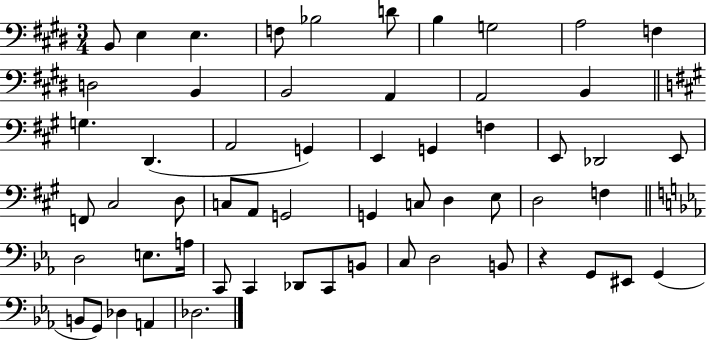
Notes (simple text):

B2/e E3/q E3/q. F3/e Bb3/h D4/e B3/q G3/h A3/h F3/q D3/h B2/q B2/h A2/q A2/h B2/q G3/q. D2/q. A2/h G2/q E2/q G2/q F3/q E2/e Db2/h E2/e F2/e C#3/h D3/e C3/e A2/e G2/h G2/q C3/e D3/q E3/e D3/h F3/q D3/h E3/e. A3/s C2/e C2/q Db2/e C2/e B2/e C3/e D3/h B2/e R/q G2/e E#2/e G2/q B2/e G2/e Db3/q A2/q Db3/h.